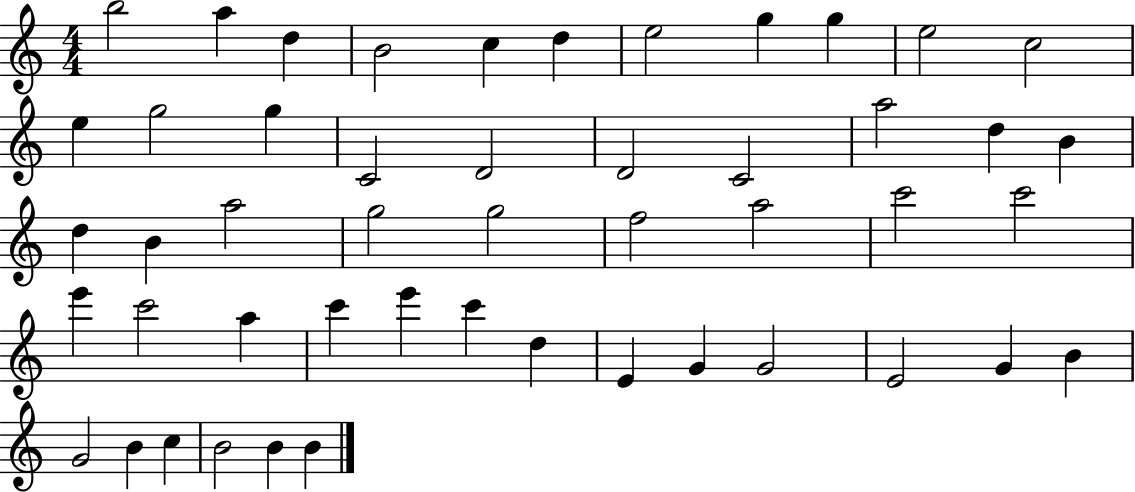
{
  \clef treble
  \numericTimeSignature
  \time 4/4
  \key c \major
  b''2 a''4 d''4 | b'2 c''4 d''4 | e''2 g''4 g''4 | e''2 c''2 | \break e''4 g''2 g''4 | c'2 d'2 | d'2 c'2 | a''2 d''4 b'4 | \break d''4 b'4 a''2 | g''2 g''2 | f''2 a''2 | c'''2 c'''2 | \break e'''4 c'''2 a''4 | c'''4 e'''4 c'''4 d''4 | e'4 g'4 g'2 | e'2 g'4 b'4 | \break g'2 b'4 c''4 | b'2 b'4 b'4 | \bar "|."
}